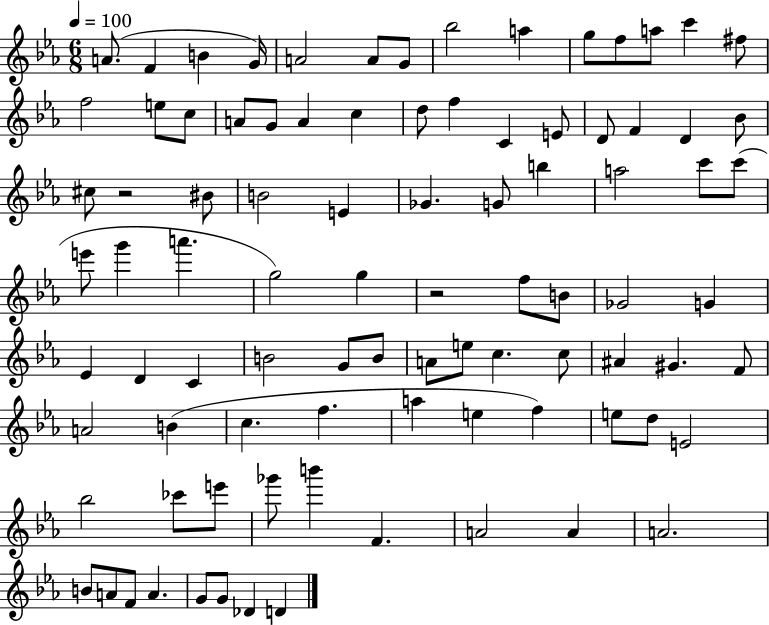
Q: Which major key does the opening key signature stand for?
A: Eb major